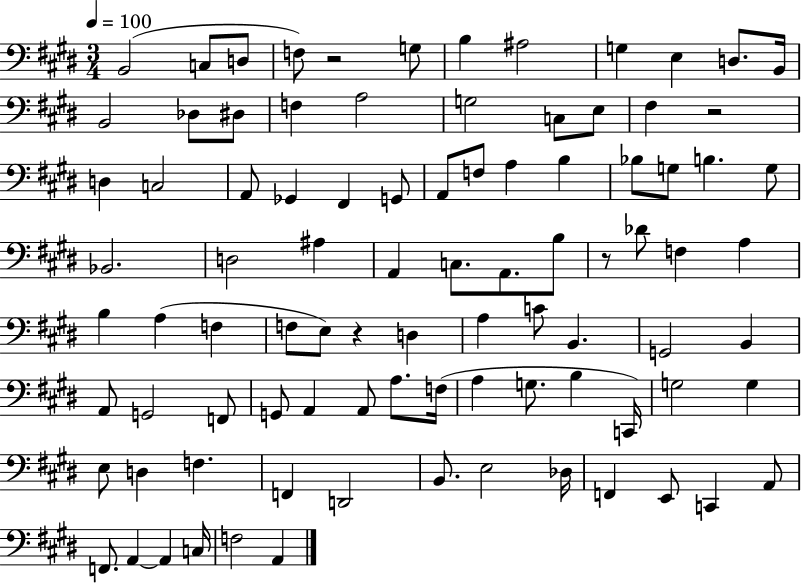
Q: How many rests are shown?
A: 4